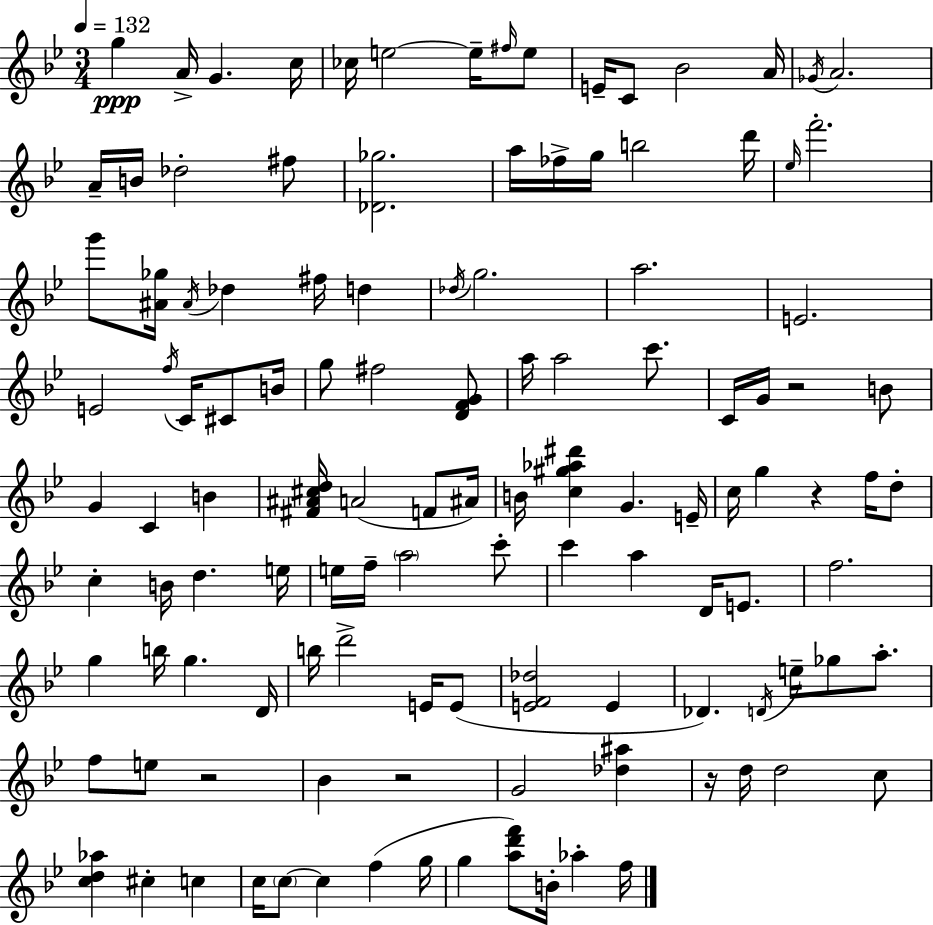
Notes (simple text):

G5/q A4/s G4/q. C5/s Cb5/s E5/h E5/s {F#5/s} E5/e E4/s C4/e Bb4/h A4/s {Gb4/s} A4/h. A4/s B4/s Db5/h F#5/e [Db4,Gb5]/h. A5/s Fb5/s G5/s B5/h D6/s {Eb5/s} F6/h. G6/e [A#4,Gb5]/s {A#4/s} Db5/q F#5/s D5/q {Db5/s} G5/h. A5/h. E4/h. E4/h {F5/s} C4/s C#4/e B4/s G5/e F#5/h [D4,F4,G4]/e A5/s A5/h C6/e. C4/s G4/s R/h B4/e G4/q C4/q B4/q [F#4,A#4,C#5,D5]/s A4/h F4/e A#4/s B4/s [C5,G#5,Ab5,D#6]/q G4/q. E4/s C5/s G5/q R/q F5/s D5/e C5/q B4/s D5/q. E5/s E5/s F5/s A5/h C6/e C6/q A5/q D4/s E4/e. F5/h. G5/q B5/s G5/q. D4/s B5/s D6/h E4/s E4/e [E4,F4,Db5]/h E4/q Db4/q. {D4/s} E5/s Gb5/e A5/e. F5/e E5/e R/h Bb4/q R/h G4/h [Db5,A#5]/q R/s D5/s D5/h C5/e [C5,D5,Ab5]/q C#5/q C5/q C5/s C5/e C5/q F5/q G5/s G5/q [A5,D6,F6]/e B4/s Ab5/q F5/s